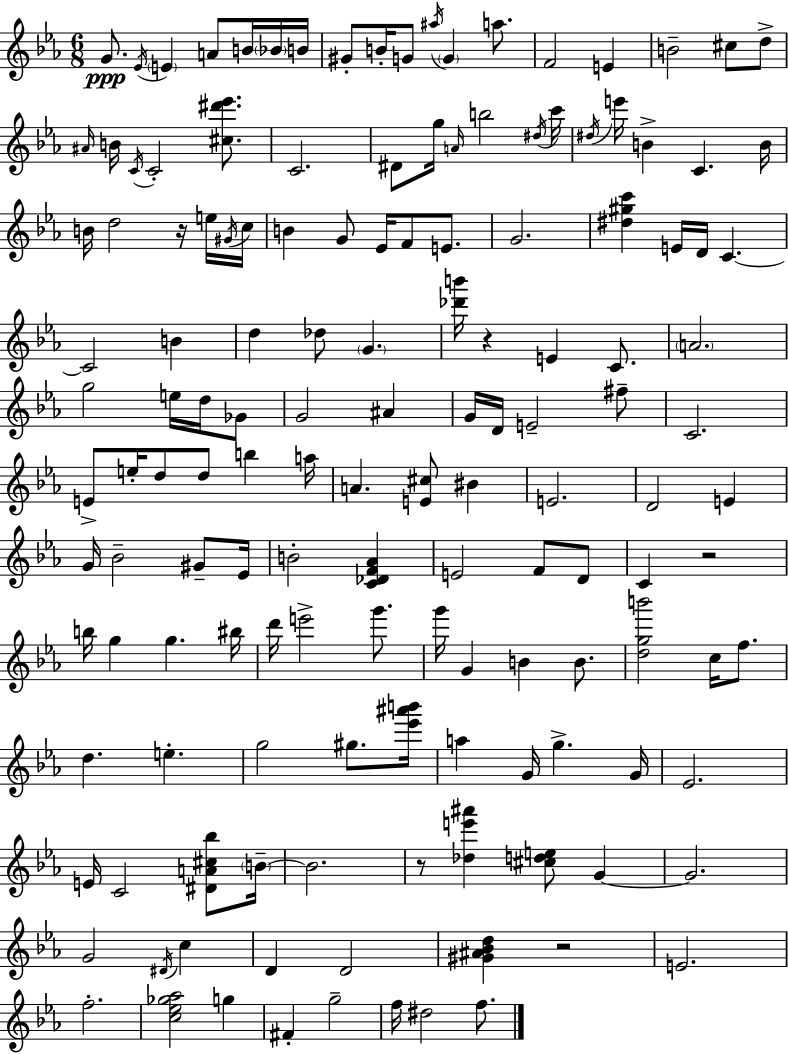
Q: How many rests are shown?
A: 5